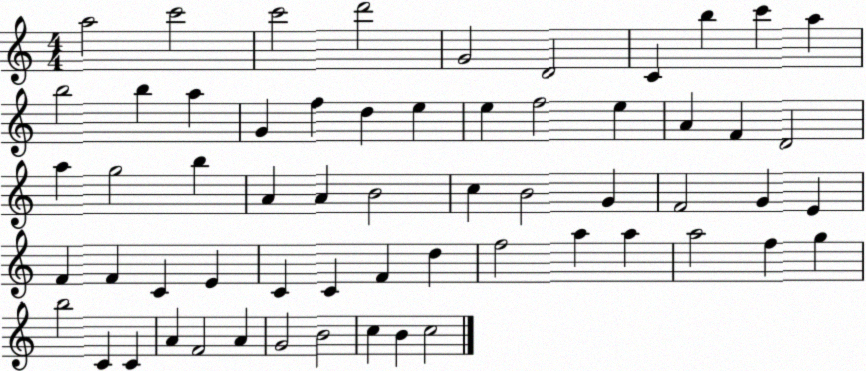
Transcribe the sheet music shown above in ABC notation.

X:1
T:
M:4/4
L:1/8
K:C
a4 c'4 | c'4 d'4 | G4 D4 | C2 b2 c'2 a2 |
b4 b2 a2 | G2 f2 d2 e2 | e2 f4 e2 | A2 F2 D4 |
a2 g4 b2 | A2 A2 B4 | c2 B4 G2 | F4 G2 E2 |
F2 F2 C2 E2 | C2 C2 F2 d2 | f4 a2 a2 | a4 f2 g2 |
b4 C2 C2 | A2 F4 A2 | G4 B4 | c2 B2 c4 |]